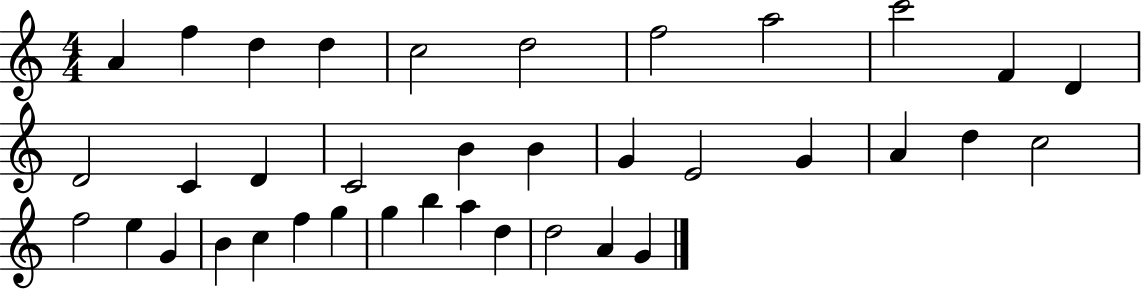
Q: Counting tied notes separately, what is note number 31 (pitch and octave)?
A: G5